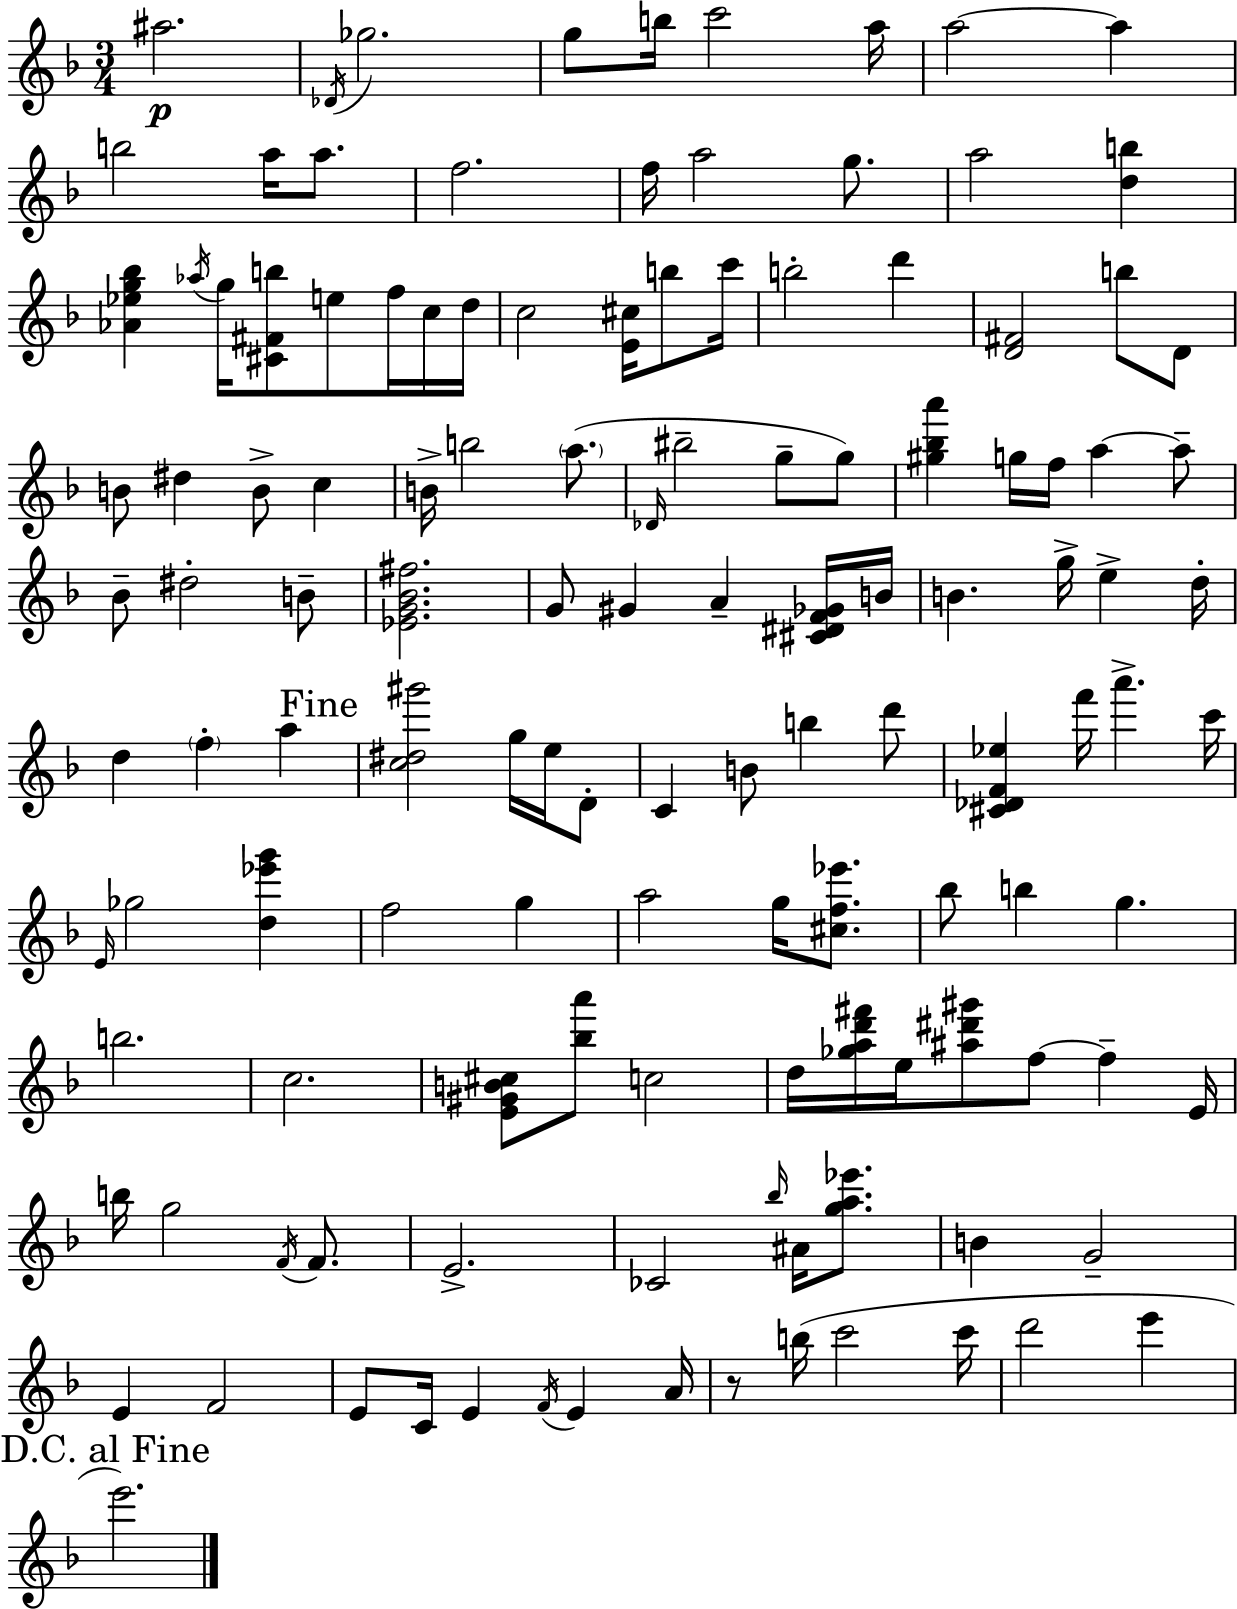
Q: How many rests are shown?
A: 1